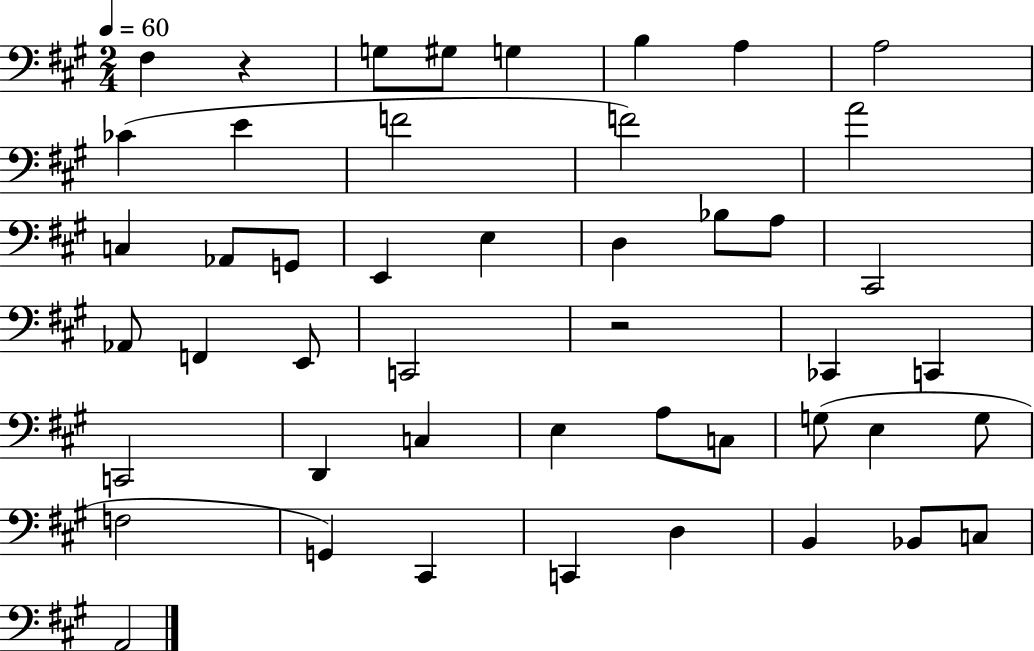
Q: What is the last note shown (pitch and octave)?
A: A2